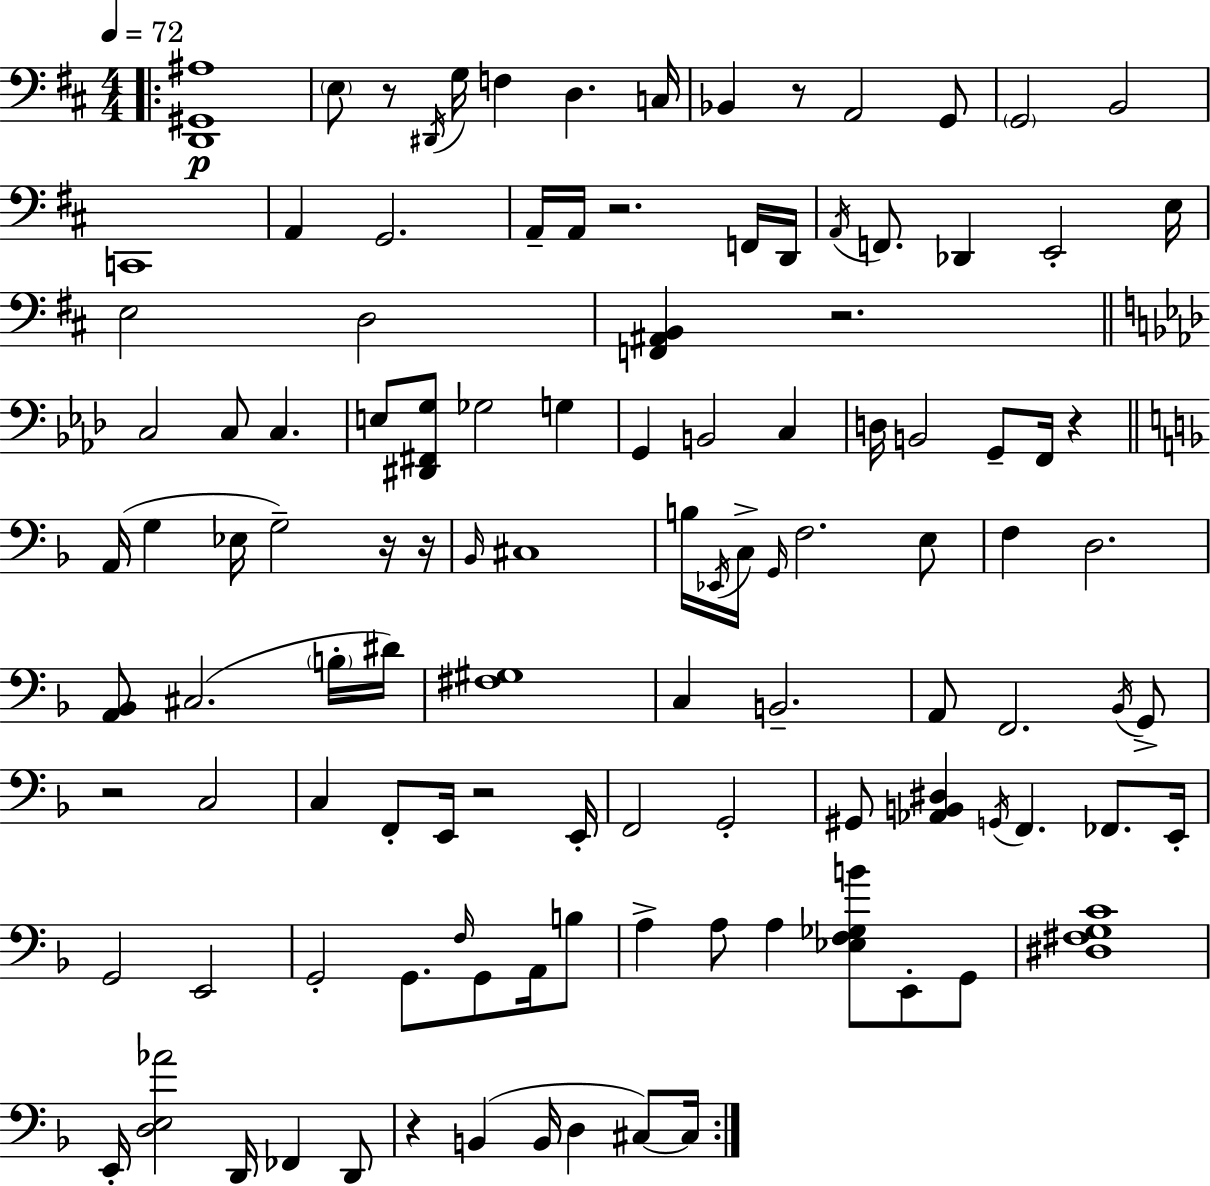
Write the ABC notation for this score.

X:1
T:
M:4/4
L:1/8
Q:1/4=72
K:D clef=bass
|: !p![D,,^G,,^A,]8 | E, z {/^D,,/2} G,/2 =F,2 =D,3 =C,/2 | _B,,2 z A,,4 G,, | G,,4 B,,4 |
=C,,8 | A,,2 G,,6 | !tenuto!A,,/2 A,,/2 z6 =F,,/2 D,,/2 | {/A,,/2} =F,,3/2 _D,,2 .E,,4 E,/2 |
E,4 D,4 | [=F,,^A,,B,,]2 z6 ||
K:Fm clef=bass
C,4 C, C,3 | =E, [^D,,^F,,G,] _G,4 =G,2 | G,,2 =B,,4 C,2 | =D,/2 =B,,4 !tenuto!G,, F,,/2 z2 ||
K:F clef=bass
(A,,/2 G,2 _E,/2 !tenuto!G,4) z/2 z/2 | {B,,/2} ^C,8 | =B,/2 {/_E,,/2} !accent!C,/2 {G,,/2} F,6 =E, | F,2 D,6 |
[A,,B,,] (^C,6 .=B,/2 ^D/2) | [^F,^G,]8 | C,2 !tenuto!=B,,6 | A,, F,,6 {/B,,/2} !accent!G,, |
z4 C,4 | C,2 .F,, E,,/2 z4 .E,,/2 | F,,4 .G,,4 | ^G,, [_A,,=B,,^D,]2 {/=G,,/2} F,,3 _F,,3/2 .E,,/2 |
G,,4 E,,4 | .G,,4 G,,3/2 {F,/2} G,, A,,/2 =B, | !accent!A,2 A, A,2 [_E,F,_G,=B] .=E,, =G,, | [^D,^F,G,C]8 |
.E,,/2 [D,E,_A]4 D,,/2 _F,,2 D,, | z2 (=B,,2 =B,,/2 D,2 ^C,-) ^C,/2 :|